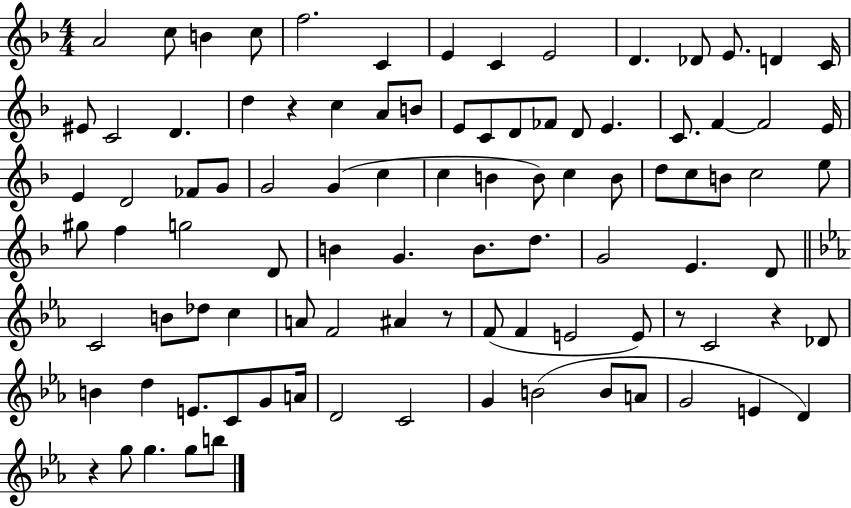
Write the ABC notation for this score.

X:1
T:
M:4/4
L:1/8
K:F
A4 c =B2 c | f6 C2 | E2 C2 E4 | D3 _D E3/2 =D2 C/2 |
^E C4 D3 | d2 z2 c2 A =B | E C D _F D E3 | C3/2 F2- F4 E/2 |
E2 D4 _F G | G4 (G2 c2 | c2 =B2 =B) c2 =B | d c =B c4 e |
^g f2 =g4 D | =B2 G3 =B3/2 d3/2 | G4 E3 D ||
K:Eb
C4 =B _d c2 | =A F4 ^A2 z | (F F2 =E4 =E) | z C4 z2 _D |
=B2 d2 =E3/2 C G =A/2 | D4 C4 | G2 (=B4 =B =A | G4 =E2 D2) |
z2 g g3 g =b |]